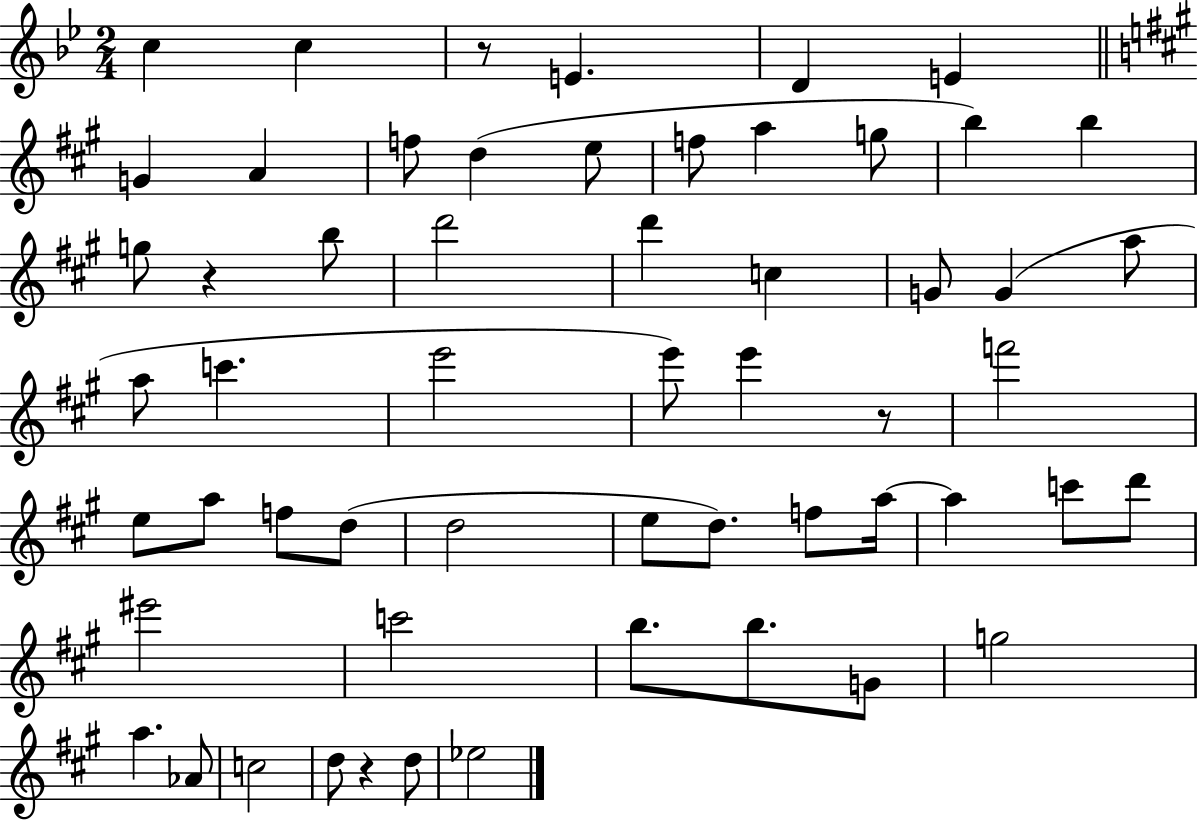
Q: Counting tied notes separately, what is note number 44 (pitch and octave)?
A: B5